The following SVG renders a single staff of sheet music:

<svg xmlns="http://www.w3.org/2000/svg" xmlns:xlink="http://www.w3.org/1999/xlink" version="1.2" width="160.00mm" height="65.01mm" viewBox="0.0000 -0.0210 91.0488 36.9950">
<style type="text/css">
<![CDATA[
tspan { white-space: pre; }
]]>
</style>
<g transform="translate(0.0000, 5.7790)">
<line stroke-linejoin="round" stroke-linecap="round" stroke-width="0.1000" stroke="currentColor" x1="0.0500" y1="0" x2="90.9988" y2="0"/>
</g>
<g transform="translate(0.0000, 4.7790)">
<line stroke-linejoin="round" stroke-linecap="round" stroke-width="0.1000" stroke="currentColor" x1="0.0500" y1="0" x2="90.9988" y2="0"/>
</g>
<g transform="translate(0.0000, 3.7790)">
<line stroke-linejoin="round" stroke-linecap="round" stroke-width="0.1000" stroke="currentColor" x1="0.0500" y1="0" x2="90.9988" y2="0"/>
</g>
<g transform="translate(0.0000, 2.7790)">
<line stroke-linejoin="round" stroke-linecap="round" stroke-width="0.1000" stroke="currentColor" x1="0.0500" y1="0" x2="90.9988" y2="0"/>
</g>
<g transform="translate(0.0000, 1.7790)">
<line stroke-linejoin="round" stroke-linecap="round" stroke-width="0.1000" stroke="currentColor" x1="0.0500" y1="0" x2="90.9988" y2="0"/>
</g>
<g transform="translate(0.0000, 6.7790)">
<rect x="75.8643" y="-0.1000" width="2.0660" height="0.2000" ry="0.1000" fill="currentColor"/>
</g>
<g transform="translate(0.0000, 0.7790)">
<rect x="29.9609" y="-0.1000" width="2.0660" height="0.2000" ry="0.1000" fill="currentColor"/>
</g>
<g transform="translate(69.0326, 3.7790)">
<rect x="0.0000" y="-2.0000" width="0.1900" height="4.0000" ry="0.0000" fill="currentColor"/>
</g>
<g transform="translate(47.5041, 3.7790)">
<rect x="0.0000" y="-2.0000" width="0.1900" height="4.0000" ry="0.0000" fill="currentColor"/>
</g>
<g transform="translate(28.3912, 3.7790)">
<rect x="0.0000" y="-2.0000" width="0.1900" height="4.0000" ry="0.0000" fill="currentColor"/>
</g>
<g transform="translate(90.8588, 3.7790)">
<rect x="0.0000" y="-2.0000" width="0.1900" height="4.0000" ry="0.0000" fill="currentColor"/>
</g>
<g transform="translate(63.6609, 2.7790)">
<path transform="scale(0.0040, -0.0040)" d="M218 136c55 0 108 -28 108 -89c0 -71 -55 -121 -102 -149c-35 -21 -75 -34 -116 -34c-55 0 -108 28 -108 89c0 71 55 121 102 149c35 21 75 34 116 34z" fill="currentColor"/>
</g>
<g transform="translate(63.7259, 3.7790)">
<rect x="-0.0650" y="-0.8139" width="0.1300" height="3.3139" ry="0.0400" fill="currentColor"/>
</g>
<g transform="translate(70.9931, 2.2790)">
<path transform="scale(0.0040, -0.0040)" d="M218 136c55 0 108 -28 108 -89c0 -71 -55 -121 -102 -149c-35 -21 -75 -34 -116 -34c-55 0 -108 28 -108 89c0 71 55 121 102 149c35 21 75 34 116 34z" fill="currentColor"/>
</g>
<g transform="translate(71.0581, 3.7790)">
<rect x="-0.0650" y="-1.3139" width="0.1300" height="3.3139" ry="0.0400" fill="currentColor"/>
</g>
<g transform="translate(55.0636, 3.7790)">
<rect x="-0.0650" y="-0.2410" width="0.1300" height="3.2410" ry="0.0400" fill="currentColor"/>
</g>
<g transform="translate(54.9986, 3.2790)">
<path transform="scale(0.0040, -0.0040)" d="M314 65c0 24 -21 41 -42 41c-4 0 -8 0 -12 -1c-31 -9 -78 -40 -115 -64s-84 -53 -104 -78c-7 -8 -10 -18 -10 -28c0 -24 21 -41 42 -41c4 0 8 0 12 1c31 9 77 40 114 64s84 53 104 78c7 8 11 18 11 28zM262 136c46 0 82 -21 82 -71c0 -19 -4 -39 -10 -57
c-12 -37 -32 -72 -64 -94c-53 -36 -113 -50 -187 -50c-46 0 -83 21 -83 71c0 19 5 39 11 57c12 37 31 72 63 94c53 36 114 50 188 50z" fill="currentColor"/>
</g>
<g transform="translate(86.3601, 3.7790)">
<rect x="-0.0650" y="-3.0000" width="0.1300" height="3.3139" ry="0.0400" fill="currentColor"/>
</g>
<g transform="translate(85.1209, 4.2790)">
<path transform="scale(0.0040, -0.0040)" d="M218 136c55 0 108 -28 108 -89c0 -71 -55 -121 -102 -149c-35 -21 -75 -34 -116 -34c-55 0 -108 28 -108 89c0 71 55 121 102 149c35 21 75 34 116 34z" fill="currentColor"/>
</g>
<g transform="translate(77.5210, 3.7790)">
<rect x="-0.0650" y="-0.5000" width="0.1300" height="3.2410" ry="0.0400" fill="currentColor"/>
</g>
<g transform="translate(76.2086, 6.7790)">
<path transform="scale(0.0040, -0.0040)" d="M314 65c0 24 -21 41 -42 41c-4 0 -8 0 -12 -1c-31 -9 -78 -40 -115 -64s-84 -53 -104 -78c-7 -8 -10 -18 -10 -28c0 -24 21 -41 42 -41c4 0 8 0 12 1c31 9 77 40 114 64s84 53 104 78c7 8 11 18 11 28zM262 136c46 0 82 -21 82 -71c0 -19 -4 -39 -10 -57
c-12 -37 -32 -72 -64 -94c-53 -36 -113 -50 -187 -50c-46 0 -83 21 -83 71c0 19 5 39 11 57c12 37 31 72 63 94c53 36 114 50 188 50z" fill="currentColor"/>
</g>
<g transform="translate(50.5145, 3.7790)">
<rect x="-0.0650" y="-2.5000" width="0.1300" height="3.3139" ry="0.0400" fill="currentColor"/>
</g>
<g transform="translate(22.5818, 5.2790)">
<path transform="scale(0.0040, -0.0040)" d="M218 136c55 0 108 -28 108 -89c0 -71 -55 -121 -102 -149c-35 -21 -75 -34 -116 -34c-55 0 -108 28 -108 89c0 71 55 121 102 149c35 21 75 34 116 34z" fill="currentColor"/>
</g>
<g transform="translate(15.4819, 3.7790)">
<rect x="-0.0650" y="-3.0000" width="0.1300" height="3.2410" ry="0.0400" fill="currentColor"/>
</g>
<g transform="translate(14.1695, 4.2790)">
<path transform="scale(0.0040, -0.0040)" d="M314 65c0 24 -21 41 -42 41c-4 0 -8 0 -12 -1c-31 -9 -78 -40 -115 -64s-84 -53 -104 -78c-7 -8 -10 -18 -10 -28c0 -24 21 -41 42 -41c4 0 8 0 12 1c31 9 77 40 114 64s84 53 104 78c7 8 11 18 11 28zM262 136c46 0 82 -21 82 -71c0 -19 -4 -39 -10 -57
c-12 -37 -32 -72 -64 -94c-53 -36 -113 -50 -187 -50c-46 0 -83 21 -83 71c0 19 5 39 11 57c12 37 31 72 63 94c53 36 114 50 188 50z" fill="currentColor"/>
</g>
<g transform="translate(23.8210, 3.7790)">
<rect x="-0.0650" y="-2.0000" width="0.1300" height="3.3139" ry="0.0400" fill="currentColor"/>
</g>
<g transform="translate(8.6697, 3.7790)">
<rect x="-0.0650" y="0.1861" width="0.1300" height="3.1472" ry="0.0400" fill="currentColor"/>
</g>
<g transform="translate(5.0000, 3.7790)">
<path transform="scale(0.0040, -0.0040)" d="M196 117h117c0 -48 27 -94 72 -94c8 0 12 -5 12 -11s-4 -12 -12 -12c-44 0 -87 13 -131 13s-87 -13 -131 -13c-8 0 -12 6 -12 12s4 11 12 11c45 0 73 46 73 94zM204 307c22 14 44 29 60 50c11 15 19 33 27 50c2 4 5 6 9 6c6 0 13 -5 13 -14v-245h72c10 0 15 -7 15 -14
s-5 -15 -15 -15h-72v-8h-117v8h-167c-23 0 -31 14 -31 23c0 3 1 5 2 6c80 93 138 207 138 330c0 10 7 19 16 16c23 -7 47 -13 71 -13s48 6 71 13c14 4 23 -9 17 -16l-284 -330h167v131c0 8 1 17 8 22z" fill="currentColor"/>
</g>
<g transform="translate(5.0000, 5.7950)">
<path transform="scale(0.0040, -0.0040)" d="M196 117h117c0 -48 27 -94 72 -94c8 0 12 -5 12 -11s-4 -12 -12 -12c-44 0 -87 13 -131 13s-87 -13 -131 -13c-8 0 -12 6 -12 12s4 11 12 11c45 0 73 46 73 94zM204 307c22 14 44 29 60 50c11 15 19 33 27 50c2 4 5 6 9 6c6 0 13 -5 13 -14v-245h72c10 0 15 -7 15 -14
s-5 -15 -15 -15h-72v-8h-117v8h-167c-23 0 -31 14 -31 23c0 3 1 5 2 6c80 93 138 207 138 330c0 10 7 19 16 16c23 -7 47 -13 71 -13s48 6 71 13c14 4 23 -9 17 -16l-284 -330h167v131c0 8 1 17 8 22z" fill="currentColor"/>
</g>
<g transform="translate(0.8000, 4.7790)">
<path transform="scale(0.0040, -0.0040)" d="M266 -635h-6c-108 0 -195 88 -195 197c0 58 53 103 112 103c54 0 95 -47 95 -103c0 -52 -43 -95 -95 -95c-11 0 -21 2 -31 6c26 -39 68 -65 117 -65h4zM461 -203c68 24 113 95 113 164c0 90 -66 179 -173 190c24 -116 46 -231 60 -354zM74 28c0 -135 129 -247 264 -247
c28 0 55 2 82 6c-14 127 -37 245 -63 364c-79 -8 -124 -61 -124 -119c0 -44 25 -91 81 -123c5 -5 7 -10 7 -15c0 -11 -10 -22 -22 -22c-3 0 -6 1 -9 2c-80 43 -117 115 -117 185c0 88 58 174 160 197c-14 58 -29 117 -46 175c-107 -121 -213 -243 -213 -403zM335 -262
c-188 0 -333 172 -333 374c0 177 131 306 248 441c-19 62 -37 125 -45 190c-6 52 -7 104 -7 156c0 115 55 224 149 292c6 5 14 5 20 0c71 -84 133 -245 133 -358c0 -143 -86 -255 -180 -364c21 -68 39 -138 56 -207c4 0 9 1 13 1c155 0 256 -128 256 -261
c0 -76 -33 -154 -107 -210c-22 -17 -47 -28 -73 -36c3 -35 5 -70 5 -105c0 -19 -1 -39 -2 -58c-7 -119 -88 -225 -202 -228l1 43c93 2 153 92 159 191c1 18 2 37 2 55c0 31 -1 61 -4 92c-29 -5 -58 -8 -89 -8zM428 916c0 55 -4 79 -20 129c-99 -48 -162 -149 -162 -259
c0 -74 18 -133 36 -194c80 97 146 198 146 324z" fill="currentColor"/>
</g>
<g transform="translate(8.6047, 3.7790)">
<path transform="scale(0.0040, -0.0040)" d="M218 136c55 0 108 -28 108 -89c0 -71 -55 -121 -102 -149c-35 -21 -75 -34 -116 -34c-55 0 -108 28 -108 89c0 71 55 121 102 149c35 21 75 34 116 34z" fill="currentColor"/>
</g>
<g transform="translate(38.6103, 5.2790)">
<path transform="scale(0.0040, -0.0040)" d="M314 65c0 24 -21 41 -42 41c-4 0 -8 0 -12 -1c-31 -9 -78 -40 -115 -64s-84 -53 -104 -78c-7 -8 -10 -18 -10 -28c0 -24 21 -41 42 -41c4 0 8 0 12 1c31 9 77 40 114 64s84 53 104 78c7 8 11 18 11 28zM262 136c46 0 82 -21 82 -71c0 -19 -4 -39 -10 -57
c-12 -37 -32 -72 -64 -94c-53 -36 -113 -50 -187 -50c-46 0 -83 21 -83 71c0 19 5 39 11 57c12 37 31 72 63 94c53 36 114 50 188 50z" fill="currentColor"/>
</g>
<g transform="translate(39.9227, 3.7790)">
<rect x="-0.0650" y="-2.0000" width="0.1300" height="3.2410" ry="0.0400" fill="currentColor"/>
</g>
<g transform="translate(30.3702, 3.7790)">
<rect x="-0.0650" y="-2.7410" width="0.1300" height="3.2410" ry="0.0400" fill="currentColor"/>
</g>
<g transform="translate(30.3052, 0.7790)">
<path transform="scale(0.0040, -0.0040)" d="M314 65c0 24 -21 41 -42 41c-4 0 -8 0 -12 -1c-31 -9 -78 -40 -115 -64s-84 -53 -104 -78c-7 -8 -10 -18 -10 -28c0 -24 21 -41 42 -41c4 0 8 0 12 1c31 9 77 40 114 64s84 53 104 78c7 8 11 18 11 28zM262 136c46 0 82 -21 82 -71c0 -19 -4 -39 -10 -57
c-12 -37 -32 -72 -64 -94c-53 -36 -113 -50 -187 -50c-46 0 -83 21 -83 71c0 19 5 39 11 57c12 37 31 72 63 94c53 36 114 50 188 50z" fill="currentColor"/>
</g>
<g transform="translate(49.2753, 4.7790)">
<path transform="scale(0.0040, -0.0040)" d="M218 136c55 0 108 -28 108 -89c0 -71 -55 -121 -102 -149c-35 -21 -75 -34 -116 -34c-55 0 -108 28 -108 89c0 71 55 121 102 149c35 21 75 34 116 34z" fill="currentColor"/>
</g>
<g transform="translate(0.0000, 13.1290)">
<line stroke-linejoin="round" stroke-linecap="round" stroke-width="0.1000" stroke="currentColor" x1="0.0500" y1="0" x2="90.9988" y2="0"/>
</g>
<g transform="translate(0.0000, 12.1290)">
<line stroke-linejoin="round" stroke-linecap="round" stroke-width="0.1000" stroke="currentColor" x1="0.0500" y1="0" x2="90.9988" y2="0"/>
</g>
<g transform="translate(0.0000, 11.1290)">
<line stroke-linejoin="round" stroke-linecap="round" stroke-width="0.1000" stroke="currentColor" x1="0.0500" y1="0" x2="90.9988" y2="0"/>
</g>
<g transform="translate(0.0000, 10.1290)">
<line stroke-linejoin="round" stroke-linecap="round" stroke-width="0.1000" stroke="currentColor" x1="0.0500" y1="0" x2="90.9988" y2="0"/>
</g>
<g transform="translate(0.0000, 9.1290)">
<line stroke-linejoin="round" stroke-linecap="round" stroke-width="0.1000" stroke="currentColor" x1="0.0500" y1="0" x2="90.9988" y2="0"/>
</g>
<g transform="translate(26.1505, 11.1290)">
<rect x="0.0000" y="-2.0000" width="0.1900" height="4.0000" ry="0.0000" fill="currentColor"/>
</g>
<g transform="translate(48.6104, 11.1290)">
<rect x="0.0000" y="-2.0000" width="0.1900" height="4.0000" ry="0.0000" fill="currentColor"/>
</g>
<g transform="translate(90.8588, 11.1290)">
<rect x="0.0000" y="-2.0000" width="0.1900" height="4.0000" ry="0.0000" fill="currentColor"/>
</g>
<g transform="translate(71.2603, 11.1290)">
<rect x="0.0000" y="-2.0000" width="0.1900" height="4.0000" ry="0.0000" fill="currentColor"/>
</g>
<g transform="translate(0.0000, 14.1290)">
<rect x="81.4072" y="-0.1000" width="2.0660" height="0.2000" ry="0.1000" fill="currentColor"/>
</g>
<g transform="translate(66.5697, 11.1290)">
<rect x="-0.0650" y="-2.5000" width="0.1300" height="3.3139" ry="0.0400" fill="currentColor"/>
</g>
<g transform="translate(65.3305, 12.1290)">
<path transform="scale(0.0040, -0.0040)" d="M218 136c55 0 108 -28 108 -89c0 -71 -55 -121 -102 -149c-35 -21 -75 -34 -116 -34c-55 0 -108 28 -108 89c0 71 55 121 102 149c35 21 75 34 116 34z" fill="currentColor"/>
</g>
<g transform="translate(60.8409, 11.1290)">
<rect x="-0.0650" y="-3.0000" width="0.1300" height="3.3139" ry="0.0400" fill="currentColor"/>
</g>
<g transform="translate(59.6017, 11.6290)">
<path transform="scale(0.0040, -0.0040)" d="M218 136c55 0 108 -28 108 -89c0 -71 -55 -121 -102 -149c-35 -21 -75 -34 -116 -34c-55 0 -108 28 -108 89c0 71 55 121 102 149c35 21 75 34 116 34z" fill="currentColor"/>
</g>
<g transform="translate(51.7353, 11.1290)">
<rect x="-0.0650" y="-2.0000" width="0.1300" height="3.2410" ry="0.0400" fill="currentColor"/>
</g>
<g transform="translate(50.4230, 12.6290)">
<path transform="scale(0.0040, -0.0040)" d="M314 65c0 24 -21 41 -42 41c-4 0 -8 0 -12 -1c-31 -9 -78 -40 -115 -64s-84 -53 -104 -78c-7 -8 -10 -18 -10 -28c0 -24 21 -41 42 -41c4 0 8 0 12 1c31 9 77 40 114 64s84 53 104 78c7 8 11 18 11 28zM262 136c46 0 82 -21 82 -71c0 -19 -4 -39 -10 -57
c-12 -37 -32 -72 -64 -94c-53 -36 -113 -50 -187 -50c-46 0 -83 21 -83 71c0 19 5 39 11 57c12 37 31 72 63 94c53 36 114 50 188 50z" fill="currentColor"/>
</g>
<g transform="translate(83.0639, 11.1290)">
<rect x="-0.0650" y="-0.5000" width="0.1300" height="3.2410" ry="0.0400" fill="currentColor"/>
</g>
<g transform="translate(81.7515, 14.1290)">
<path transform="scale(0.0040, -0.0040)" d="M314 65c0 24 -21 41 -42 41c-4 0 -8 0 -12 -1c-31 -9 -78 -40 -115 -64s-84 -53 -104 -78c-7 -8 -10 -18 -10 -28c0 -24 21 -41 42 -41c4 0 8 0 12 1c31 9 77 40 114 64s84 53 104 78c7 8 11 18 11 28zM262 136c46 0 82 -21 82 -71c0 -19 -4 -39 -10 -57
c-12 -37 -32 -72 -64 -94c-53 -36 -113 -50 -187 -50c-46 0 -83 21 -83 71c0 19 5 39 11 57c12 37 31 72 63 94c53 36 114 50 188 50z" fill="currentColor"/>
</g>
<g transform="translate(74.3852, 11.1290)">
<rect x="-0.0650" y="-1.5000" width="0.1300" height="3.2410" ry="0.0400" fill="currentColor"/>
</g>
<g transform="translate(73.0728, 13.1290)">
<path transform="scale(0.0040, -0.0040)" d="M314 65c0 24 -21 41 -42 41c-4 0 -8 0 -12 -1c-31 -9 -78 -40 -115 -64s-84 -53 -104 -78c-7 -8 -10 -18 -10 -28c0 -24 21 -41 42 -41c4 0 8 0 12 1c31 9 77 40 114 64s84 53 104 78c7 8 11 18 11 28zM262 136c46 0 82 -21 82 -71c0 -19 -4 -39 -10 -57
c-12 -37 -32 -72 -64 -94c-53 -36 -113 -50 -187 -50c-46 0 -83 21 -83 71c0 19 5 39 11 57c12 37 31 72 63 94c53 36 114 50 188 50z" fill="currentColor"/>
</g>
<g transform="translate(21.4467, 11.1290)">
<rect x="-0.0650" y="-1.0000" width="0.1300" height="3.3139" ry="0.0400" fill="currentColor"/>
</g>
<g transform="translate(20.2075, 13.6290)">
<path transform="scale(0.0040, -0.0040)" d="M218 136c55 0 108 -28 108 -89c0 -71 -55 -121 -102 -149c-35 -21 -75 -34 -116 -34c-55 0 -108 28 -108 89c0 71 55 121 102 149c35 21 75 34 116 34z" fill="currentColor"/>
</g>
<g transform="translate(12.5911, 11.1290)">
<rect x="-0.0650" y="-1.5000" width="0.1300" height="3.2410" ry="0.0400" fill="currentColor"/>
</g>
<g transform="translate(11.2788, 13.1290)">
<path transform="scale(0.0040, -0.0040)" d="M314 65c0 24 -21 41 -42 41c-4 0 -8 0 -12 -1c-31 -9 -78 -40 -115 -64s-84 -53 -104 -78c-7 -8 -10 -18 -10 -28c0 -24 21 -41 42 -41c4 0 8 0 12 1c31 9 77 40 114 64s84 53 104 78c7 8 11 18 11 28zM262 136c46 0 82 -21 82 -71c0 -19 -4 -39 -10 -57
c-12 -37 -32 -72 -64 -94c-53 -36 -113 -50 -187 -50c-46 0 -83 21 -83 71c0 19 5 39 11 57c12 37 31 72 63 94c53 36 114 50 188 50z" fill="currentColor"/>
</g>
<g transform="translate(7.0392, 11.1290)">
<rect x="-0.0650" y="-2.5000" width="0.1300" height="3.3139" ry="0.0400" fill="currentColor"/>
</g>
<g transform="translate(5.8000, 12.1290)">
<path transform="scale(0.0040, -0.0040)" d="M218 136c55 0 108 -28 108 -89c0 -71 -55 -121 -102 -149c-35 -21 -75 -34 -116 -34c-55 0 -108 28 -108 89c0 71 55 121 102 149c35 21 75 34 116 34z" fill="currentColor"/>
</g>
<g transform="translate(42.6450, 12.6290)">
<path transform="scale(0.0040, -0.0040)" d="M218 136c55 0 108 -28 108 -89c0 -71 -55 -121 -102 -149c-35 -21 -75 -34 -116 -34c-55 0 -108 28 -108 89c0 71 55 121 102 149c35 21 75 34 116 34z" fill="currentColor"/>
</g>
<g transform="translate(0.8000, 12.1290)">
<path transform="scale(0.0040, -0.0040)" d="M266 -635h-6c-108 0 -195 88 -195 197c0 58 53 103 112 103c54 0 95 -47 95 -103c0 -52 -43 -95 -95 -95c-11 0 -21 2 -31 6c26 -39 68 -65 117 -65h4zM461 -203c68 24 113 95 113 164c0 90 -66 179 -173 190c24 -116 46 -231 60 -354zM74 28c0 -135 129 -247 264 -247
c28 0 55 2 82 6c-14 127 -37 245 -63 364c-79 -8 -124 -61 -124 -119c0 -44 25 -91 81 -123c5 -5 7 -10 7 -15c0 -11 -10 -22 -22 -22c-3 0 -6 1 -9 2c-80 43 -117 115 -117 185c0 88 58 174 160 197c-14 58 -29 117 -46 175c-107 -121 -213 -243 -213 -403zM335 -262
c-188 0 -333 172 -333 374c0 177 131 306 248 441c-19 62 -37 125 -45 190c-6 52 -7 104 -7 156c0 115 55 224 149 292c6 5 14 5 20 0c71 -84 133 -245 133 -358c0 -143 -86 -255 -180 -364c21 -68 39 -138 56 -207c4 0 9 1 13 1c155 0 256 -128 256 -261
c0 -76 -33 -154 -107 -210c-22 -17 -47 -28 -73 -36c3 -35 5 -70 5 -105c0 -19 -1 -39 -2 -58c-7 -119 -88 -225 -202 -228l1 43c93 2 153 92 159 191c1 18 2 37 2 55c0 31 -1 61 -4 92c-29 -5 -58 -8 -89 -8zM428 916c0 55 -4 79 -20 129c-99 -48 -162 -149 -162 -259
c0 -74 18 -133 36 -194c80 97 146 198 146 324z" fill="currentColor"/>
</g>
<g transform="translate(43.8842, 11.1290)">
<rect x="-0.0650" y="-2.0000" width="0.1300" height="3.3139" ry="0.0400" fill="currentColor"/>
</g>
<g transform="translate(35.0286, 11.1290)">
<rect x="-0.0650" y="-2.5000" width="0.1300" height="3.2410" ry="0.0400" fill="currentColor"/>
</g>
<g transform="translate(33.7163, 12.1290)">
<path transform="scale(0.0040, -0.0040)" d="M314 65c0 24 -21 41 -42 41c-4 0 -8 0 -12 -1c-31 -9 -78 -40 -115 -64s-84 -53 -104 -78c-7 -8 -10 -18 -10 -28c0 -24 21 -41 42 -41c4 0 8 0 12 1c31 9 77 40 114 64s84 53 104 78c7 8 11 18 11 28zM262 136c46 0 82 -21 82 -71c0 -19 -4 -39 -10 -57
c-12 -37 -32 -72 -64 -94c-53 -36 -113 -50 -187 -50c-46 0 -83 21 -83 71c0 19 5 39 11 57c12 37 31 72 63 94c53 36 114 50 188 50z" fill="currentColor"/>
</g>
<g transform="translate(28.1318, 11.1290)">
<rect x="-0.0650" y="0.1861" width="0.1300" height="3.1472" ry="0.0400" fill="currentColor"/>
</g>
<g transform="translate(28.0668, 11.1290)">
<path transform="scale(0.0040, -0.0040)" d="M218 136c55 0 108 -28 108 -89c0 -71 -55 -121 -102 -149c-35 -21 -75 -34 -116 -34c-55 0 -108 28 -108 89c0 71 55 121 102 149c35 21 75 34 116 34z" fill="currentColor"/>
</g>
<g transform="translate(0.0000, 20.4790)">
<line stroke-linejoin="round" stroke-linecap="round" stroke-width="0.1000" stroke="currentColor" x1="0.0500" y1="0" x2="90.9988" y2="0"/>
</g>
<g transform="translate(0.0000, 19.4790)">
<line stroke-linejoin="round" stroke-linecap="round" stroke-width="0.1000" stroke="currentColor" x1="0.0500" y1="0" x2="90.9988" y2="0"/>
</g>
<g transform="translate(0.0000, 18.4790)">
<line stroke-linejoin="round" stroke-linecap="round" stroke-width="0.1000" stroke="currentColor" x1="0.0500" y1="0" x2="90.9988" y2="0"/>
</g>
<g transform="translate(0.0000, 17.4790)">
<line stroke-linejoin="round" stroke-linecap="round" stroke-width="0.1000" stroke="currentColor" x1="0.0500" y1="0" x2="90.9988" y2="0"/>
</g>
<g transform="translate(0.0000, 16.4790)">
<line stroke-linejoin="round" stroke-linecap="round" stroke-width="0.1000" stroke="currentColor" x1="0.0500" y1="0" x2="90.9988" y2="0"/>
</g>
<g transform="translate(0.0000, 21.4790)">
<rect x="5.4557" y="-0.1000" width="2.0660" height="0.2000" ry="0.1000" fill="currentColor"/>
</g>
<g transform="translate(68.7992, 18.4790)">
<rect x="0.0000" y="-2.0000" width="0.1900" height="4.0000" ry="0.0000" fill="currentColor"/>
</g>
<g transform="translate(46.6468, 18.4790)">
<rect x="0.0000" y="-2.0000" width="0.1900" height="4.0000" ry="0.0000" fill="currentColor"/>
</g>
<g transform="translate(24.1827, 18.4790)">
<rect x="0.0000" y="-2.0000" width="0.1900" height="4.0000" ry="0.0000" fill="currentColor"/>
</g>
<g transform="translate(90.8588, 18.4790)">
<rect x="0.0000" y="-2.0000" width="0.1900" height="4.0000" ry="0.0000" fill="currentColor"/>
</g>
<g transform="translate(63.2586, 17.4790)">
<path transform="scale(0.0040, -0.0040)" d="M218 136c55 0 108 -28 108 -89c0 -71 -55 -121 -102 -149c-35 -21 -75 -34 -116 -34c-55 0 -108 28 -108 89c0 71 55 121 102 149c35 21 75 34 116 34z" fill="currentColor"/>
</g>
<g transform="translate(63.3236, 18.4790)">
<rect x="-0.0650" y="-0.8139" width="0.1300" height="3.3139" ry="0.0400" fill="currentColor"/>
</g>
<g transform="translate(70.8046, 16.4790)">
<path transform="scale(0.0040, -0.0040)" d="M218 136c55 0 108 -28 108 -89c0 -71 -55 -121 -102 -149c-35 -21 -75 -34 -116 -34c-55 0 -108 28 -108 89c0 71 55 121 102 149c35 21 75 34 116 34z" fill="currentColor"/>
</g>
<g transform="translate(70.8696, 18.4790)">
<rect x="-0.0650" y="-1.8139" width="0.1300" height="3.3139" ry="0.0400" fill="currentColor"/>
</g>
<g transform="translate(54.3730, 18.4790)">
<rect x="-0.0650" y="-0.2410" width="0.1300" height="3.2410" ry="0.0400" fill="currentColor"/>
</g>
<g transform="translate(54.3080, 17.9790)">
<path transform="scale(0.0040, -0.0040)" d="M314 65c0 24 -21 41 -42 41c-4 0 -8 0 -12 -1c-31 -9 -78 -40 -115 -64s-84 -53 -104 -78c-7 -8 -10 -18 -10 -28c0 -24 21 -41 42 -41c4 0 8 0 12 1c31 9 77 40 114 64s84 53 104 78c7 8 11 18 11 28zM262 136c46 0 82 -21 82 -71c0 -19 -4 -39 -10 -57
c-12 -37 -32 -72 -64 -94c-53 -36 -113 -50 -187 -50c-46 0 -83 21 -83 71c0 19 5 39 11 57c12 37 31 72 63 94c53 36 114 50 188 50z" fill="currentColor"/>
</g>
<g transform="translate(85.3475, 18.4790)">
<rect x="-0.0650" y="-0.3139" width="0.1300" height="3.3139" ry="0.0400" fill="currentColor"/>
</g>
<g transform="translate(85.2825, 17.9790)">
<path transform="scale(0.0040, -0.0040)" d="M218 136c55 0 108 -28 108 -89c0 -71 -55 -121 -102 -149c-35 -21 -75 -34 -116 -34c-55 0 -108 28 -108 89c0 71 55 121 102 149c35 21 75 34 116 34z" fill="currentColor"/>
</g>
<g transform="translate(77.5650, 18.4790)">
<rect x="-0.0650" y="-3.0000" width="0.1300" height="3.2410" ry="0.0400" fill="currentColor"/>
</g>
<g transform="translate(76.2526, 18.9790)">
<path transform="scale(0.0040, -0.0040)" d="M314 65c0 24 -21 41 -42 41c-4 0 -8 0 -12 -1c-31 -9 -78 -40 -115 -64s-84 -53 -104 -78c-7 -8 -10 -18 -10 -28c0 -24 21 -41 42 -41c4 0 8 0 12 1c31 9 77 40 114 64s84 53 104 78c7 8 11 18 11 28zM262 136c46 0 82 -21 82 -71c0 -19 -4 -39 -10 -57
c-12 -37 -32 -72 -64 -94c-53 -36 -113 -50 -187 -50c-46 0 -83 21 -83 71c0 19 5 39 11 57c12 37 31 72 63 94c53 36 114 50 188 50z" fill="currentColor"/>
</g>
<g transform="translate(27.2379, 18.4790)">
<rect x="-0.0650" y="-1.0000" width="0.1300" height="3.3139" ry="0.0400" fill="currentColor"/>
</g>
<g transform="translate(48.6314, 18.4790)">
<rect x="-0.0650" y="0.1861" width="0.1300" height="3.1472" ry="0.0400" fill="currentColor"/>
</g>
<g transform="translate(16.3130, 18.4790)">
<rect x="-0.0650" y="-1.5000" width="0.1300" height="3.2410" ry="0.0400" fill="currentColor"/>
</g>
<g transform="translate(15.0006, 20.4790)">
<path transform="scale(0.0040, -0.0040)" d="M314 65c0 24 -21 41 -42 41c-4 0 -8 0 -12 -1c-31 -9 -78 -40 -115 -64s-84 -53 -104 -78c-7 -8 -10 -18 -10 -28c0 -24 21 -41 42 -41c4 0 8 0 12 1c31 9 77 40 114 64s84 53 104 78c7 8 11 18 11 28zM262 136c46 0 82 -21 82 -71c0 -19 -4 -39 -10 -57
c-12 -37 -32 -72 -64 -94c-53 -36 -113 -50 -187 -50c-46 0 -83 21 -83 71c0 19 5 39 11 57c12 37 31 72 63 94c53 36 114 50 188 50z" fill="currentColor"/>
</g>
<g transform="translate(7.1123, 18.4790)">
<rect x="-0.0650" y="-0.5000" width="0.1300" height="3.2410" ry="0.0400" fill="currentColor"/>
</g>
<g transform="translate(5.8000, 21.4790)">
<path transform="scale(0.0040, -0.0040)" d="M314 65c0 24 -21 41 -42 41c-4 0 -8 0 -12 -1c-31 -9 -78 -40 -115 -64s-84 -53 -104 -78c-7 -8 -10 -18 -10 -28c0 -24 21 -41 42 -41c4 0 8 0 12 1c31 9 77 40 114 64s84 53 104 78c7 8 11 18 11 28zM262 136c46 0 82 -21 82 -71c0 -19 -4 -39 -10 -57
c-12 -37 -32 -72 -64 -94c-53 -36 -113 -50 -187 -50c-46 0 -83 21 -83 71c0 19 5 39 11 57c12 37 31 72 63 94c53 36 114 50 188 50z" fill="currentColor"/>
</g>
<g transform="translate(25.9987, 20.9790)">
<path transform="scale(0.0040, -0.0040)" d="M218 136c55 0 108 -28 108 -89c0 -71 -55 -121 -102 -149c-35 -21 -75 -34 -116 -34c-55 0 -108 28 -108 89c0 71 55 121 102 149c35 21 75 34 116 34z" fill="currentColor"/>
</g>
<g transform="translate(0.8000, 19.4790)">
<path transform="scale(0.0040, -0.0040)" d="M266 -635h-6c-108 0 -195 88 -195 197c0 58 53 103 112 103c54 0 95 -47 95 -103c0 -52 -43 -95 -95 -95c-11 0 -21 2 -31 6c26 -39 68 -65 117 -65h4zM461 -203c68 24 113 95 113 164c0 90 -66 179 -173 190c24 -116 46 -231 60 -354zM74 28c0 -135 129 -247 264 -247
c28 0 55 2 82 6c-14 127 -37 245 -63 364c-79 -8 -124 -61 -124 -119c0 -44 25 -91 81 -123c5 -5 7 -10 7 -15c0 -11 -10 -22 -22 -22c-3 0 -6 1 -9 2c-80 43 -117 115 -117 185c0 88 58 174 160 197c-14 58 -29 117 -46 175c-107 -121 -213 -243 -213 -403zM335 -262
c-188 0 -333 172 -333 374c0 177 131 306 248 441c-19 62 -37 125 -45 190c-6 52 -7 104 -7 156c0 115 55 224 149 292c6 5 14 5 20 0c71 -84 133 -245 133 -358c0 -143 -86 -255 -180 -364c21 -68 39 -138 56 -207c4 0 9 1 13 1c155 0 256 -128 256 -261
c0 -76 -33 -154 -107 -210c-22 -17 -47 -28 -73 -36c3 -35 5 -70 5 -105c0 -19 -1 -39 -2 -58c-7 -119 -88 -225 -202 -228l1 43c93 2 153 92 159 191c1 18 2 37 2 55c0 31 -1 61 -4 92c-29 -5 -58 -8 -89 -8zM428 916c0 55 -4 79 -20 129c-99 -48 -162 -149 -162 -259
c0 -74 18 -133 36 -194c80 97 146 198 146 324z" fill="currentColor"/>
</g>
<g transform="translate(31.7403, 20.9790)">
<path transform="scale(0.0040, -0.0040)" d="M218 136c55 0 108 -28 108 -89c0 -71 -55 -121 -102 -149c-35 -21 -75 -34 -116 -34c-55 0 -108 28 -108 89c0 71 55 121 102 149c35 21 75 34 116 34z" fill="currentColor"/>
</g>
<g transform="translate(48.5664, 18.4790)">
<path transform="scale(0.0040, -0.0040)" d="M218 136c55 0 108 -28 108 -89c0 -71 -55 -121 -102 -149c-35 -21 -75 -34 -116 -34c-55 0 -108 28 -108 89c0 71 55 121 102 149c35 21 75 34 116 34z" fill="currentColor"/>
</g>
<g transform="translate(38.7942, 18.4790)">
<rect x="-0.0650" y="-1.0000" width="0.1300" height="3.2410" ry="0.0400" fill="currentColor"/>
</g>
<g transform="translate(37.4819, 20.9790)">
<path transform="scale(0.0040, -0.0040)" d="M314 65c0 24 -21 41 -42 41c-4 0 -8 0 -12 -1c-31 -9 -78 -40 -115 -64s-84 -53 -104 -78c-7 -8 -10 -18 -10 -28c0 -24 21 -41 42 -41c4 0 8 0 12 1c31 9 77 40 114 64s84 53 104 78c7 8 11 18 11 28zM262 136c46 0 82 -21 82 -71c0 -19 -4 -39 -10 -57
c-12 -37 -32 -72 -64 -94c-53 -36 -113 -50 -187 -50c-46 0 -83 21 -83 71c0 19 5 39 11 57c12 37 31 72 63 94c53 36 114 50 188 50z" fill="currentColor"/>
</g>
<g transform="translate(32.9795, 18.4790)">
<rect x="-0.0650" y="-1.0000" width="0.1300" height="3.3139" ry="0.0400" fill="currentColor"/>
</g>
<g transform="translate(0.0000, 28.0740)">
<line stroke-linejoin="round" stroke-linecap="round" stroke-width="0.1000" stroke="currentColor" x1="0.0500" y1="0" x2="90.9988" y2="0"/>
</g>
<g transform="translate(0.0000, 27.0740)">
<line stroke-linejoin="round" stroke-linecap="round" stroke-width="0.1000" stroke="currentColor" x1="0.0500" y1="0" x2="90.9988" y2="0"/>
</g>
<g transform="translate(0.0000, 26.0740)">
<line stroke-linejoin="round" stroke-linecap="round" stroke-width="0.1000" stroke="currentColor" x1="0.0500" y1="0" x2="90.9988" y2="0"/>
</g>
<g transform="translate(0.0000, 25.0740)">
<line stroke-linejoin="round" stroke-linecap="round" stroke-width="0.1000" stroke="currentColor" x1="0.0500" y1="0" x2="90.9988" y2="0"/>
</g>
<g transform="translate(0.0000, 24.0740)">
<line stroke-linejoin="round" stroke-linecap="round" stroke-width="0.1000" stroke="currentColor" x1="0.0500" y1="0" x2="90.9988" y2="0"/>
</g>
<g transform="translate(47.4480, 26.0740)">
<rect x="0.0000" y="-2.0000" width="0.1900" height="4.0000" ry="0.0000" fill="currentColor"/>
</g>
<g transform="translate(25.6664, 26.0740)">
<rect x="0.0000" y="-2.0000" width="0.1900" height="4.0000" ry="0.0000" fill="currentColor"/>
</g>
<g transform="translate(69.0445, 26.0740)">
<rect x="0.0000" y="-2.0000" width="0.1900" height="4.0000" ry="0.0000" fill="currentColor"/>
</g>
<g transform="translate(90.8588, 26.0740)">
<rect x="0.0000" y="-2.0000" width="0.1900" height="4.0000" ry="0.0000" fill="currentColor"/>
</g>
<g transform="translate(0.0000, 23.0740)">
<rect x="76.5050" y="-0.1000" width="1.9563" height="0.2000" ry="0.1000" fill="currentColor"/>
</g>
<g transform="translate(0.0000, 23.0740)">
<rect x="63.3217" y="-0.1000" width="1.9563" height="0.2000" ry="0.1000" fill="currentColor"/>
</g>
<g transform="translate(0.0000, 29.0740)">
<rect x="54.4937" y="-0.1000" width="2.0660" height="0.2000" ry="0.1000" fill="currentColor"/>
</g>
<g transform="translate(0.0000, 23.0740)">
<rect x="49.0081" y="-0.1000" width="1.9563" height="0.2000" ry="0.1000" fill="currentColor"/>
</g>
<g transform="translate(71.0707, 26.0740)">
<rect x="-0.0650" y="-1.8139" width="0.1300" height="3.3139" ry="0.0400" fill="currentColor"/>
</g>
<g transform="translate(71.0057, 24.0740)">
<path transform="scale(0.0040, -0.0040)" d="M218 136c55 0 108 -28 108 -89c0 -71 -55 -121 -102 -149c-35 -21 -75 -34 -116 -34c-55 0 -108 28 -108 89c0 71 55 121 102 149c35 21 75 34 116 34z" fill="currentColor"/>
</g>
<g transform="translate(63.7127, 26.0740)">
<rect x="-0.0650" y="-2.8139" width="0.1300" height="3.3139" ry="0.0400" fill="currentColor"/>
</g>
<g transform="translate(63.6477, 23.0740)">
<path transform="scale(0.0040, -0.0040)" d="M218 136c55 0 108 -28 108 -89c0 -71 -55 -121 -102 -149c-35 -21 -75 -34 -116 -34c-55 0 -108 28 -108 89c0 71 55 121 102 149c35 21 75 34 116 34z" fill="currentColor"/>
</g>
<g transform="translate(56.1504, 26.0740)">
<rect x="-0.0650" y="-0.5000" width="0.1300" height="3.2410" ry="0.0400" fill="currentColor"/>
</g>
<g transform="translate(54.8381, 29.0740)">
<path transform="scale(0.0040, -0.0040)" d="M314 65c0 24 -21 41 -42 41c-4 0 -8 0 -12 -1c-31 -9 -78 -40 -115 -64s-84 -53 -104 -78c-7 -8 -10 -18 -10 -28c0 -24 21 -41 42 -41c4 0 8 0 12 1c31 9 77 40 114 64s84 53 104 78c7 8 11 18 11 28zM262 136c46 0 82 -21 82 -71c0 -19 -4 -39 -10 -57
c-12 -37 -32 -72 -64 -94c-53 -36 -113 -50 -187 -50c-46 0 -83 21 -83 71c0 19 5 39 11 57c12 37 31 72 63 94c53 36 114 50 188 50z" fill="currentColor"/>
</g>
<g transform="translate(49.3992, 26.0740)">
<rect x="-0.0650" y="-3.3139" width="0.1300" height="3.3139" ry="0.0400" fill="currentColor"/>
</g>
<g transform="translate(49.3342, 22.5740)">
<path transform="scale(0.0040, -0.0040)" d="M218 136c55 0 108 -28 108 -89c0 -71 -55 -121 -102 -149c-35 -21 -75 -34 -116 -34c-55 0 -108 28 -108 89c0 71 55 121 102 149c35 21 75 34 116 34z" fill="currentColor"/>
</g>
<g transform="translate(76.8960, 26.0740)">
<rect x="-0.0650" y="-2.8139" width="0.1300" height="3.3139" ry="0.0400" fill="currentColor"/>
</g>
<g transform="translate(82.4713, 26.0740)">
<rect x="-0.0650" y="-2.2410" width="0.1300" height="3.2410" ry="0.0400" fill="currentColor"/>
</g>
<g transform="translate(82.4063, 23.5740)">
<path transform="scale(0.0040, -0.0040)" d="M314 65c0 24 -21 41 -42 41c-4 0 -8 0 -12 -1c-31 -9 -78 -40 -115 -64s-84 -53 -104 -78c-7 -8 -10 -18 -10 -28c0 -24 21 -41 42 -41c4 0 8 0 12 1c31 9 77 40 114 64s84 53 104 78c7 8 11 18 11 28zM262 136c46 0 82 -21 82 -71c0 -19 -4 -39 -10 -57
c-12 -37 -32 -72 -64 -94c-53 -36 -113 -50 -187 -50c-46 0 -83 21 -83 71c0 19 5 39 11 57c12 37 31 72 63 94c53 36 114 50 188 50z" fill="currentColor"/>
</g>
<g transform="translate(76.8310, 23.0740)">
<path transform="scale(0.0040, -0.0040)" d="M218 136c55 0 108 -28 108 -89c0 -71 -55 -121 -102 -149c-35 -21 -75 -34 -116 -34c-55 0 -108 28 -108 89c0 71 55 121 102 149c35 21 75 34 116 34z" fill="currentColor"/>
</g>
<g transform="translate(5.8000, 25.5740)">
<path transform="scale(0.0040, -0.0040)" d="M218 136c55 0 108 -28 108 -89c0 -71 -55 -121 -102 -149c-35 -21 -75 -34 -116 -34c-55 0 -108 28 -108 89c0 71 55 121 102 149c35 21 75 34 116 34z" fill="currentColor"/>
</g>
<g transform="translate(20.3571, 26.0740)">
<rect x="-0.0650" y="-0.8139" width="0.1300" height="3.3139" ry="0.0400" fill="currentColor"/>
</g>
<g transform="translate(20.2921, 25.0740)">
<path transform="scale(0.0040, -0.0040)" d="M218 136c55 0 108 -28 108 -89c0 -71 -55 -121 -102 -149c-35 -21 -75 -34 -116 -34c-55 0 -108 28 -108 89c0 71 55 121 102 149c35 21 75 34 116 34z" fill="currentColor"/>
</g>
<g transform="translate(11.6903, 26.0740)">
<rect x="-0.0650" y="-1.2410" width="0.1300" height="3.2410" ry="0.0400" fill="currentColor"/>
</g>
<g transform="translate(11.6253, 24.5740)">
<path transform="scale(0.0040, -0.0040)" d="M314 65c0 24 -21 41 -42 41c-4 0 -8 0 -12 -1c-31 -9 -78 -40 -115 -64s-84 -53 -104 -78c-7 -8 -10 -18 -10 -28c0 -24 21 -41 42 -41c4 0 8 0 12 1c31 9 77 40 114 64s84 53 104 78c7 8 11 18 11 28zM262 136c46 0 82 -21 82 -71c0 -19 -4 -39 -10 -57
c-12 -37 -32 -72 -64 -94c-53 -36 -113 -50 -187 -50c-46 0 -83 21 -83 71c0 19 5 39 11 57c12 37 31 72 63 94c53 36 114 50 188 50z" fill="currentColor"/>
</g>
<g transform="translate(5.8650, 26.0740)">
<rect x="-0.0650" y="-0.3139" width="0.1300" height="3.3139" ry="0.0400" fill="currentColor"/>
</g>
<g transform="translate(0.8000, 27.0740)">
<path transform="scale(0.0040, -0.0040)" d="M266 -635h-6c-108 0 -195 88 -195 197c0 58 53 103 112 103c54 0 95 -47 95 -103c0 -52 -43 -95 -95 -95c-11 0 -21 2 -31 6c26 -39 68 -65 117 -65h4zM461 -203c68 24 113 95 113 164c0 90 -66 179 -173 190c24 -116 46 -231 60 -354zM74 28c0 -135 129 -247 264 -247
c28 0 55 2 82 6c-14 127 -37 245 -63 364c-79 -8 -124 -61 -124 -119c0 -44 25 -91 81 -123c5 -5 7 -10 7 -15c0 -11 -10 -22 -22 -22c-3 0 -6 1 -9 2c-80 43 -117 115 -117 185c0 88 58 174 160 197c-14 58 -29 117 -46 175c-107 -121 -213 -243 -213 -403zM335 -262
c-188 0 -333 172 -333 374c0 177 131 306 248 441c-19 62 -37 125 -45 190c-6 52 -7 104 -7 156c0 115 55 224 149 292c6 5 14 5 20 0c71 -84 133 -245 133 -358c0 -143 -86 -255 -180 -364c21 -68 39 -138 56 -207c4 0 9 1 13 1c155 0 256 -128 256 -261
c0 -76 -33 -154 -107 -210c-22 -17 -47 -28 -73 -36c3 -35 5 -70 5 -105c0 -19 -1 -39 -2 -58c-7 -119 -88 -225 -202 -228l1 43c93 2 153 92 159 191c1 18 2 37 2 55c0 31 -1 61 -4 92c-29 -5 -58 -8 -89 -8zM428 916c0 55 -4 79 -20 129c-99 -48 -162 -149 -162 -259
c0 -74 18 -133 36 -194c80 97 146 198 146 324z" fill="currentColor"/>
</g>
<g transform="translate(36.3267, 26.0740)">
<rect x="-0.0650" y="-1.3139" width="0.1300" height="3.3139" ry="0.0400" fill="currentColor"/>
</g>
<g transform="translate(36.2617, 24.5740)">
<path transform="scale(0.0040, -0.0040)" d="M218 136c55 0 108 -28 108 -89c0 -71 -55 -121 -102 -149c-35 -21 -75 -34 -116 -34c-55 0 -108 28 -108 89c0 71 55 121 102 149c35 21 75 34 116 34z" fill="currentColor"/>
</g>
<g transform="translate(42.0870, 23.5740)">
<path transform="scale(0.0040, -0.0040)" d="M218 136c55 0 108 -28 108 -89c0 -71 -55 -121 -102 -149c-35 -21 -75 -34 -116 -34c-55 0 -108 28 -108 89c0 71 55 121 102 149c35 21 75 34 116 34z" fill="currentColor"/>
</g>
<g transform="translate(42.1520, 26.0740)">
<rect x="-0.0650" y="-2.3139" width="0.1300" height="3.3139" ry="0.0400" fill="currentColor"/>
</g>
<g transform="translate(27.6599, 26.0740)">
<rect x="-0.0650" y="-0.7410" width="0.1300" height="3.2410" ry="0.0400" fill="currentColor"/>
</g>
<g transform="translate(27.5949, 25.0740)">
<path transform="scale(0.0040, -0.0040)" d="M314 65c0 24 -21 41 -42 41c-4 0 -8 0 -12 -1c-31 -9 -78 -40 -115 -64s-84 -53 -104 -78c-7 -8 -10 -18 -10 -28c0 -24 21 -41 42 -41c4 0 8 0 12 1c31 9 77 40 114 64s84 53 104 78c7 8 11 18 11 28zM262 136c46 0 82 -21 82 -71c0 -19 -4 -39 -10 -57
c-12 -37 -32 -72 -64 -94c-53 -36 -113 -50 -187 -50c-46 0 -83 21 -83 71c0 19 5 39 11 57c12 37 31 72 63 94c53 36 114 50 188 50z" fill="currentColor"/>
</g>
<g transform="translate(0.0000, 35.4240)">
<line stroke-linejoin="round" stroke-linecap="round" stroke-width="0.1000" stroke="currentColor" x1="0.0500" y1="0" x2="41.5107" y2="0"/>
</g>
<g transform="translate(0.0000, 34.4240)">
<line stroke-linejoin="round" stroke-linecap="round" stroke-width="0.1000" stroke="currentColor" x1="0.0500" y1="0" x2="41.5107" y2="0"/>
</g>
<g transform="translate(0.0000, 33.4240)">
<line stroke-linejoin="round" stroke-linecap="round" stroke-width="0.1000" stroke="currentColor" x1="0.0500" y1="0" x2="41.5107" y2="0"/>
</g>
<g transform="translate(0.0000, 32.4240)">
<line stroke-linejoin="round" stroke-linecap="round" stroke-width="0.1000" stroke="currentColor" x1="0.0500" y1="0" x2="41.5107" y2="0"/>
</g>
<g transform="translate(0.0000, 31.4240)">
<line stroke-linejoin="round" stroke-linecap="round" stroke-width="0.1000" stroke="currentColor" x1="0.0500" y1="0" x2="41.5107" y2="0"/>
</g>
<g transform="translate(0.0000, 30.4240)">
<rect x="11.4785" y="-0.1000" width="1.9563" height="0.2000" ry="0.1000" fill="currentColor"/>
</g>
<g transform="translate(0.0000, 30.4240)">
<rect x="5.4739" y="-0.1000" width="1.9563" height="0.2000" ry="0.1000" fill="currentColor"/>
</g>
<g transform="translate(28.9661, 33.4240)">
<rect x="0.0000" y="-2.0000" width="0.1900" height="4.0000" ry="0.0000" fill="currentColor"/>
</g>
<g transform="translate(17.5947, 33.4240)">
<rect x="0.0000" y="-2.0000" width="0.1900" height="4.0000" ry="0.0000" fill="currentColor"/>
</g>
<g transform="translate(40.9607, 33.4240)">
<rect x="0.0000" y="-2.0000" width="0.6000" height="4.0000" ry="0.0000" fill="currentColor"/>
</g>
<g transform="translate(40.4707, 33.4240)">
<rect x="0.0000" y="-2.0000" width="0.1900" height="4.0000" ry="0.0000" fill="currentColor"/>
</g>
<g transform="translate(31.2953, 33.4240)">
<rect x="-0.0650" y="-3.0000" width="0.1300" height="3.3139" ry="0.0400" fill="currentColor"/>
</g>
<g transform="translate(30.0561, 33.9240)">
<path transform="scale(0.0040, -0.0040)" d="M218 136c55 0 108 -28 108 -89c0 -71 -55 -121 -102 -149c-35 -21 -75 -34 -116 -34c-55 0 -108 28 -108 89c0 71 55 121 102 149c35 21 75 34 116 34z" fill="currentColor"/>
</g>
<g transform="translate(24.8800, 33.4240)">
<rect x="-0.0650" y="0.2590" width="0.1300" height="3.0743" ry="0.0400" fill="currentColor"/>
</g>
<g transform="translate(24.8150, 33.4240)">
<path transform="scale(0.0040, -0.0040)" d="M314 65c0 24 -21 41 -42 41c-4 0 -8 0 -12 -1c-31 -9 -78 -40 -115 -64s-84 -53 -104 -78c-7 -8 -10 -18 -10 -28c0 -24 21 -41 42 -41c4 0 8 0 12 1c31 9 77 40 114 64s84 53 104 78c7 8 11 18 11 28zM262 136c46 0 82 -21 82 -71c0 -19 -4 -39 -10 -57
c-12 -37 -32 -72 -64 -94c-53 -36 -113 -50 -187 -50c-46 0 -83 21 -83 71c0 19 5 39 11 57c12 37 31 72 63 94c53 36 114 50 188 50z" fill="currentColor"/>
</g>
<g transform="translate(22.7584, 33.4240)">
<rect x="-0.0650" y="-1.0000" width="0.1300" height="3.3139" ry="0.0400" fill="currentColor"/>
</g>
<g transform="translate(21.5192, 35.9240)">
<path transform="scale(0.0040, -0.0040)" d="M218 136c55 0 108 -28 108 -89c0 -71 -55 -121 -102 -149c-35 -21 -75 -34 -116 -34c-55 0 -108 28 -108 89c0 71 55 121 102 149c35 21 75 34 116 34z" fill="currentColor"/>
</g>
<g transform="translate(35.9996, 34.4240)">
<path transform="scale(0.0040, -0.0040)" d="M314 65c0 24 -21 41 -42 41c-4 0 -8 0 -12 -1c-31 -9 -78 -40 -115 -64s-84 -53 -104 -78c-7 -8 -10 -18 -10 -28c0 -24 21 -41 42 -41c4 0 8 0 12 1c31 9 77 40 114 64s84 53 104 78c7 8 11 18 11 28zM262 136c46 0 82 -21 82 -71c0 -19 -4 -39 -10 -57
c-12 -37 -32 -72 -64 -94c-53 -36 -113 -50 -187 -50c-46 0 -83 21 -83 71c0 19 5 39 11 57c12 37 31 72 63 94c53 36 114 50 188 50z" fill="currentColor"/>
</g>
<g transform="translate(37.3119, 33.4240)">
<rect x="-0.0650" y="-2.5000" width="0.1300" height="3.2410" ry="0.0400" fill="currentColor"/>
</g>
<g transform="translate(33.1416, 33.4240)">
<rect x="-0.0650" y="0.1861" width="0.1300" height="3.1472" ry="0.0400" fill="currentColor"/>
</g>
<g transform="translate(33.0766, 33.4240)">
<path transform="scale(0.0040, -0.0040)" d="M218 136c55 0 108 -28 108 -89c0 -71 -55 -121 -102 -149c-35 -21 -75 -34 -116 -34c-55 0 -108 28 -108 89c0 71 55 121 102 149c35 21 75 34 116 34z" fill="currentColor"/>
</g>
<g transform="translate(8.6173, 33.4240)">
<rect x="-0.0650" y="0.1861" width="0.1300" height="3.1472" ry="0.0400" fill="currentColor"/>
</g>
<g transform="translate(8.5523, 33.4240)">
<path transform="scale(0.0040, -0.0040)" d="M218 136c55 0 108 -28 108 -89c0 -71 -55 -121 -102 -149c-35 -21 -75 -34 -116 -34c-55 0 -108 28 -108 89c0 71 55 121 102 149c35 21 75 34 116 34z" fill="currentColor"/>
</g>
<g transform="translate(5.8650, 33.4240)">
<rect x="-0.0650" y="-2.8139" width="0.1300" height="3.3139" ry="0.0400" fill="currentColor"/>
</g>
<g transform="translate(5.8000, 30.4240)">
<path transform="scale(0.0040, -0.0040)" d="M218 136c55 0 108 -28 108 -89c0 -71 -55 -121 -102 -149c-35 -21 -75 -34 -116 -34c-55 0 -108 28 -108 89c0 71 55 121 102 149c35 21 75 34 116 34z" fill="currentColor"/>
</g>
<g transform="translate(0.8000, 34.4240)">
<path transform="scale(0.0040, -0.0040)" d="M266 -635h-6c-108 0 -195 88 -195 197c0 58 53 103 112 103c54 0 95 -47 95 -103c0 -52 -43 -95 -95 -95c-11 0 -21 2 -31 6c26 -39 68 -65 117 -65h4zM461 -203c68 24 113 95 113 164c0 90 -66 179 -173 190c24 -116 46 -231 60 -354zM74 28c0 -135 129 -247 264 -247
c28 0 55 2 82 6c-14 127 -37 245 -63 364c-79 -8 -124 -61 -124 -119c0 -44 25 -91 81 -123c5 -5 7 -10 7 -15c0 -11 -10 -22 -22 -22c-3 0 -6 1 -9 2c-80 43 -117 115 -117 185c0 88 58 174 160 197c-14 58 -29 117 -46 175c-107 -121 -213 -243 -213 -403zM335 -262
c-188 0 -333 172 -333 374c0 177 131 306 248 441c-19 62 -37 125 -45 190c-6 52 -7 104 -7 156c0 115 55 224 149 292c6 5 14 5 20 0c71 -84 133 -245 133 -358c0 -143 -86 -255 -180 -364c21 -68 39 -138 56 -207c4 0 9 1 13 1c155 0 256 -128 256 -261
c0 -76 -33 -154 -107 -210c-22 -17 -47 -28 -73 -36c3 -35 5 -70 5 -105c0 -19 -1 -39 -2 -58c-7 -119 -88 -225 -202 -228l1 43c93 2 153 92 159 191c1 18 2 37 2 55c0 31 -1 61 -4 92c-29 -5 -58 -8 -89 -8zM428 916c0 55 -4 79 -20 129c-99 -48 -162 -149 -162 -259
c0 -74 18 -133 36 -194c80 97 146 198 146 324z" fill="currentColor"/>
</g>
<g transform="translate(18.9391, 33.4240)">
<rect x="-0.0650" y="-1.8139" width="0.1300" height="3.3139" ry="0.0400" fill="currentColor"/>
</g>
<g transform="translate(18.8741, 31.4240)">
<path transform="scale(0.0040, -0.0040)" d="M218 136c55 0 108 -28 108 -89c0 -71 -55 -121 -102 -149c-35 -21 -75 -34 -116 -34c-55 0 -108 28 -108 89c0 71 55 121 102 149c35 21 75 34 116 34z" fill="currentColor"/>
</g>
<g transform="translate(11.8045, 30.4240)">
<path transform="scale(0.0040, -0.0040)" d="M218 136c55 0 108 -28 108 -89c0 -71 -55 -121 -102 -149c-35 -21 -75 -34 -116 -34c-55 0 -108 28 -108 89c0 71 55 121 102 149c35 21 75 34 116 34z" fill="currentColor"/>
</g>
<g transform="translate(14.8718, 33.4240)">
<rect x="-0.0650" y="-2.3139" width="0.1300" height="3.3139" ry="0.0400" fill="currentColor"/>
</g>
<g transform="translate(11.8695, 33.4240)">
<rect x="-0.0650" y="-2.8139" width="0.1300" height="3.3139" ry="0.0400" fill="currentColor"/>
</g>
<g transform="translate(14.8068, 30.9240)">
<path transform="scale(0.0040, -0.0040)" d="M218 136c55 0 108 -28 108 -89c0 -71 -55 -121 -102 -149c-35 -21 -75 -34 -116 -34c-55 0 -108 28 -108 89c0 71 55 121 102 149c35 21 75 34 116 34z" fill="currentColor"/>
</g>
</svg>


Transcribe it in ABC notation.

X:1
T:
M:4/4
L:1/8
K:C
B2 A4 F2 | a4 F4 | G2 c4 d2 | e2 C4 A2 |
G2 E4 D2 | B2 G4 F2 | F4 A2 G2 | E4 C4 |
C4 E4 | D2 D2 D4 | B2 c4 d2 | f2 A4 c2 |
c2 e4 d2 | d4 e2 g2 | b2 C4 a2 | f2 a2 g4 |
a2 B2 a2 g2 | f2 D2 B4 | A2 B2 G4 |]